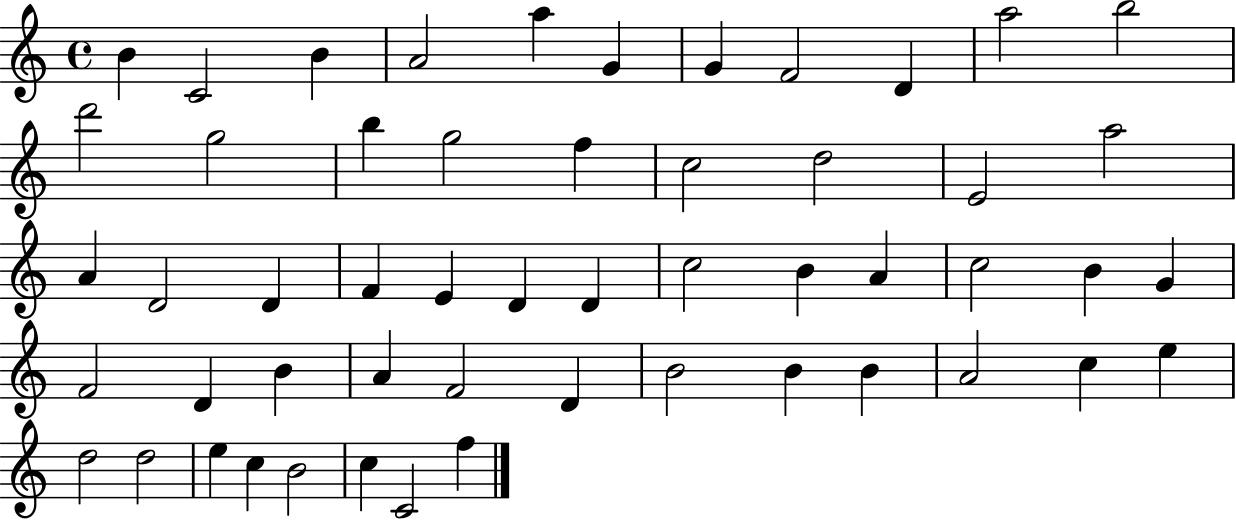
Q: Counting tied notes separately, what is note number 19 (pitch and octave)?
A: E4